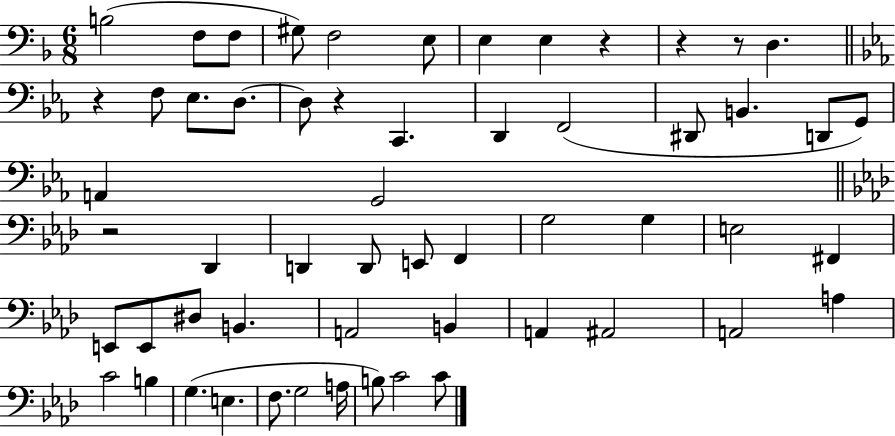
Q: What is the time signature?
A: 6/8